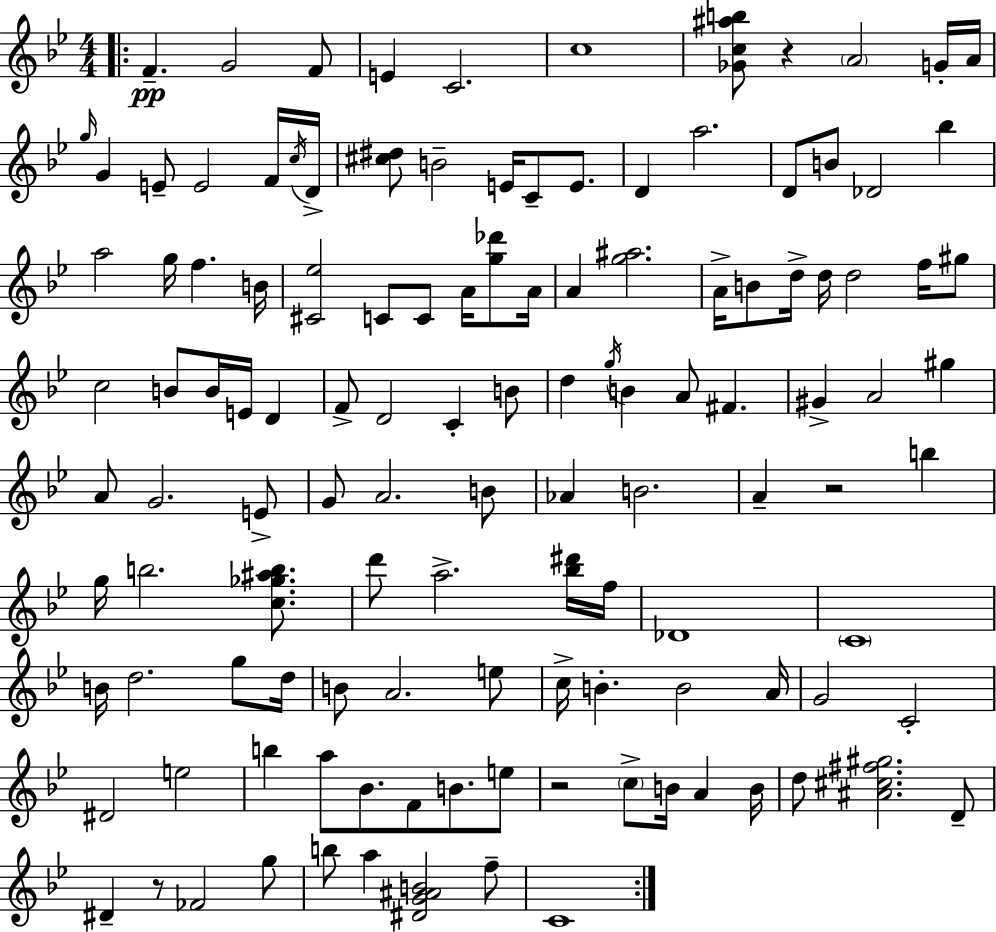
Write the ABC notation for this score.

X:1
T:
M:4/4
L:1/8
K:Bb
|: !pp!!tenuto!F3 G4 F | =E2 C6 | c8 | [_Gc^a=b] z2 =A4 .=G/2 =A/2 |
{g/2} G2 !tenuto!=E =E4 F/2 {/c/2} !accent!D/2 | [^c^d] !tenuto!=B4 =E/2 !tenuto!=C =E3/2 | D2 a6 | D =B _D4 _b2 |
a4 g/2 f3 =B/2 | [^Ce]4 =C =C A/2 [g_d'] A/2 | A2 [g^a]6 | !accent!A/2 =B !accent!d/2 d/2 d4 f/2 ^g |
c4 =B =B/2 =E/2 D2 | !accent!F D4 .C2 =B | d2 {/g/2} =B2 A ^F3 | !accent!^G2 A4 ^g2 |
A G6 !accent!=E | G A6 =B | _A2 =B6 | !tenuto!A2 z4 =b2 |
g/2 =b6 [c_g^a=b]3/2 | d' !accent!a6 [b^d']/2 f/2 | _D8 | C8 |
=B/2 d6 g d/2 | =B A6 =e | !accent!c/2 .=B3 =B4 A/2 | G4 .C4 |
^D4 =e4 | =b2 a _B3/2 F =B3/2 =e | z4 !accent!c =B/2 A2 =B/2 | d [^A^c^f^g]6 !tenuto!D |
!tenuto!^D2 z _F4 g | =b a2 [^DG^A=B]4 !tenuto!f | C8 :|